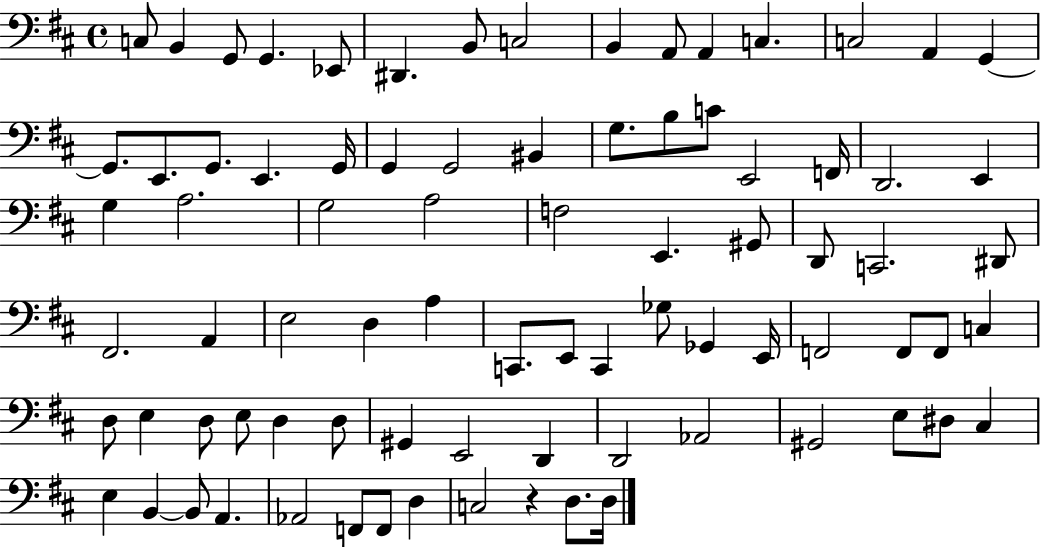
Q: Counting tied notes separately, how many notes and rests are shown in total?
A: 82